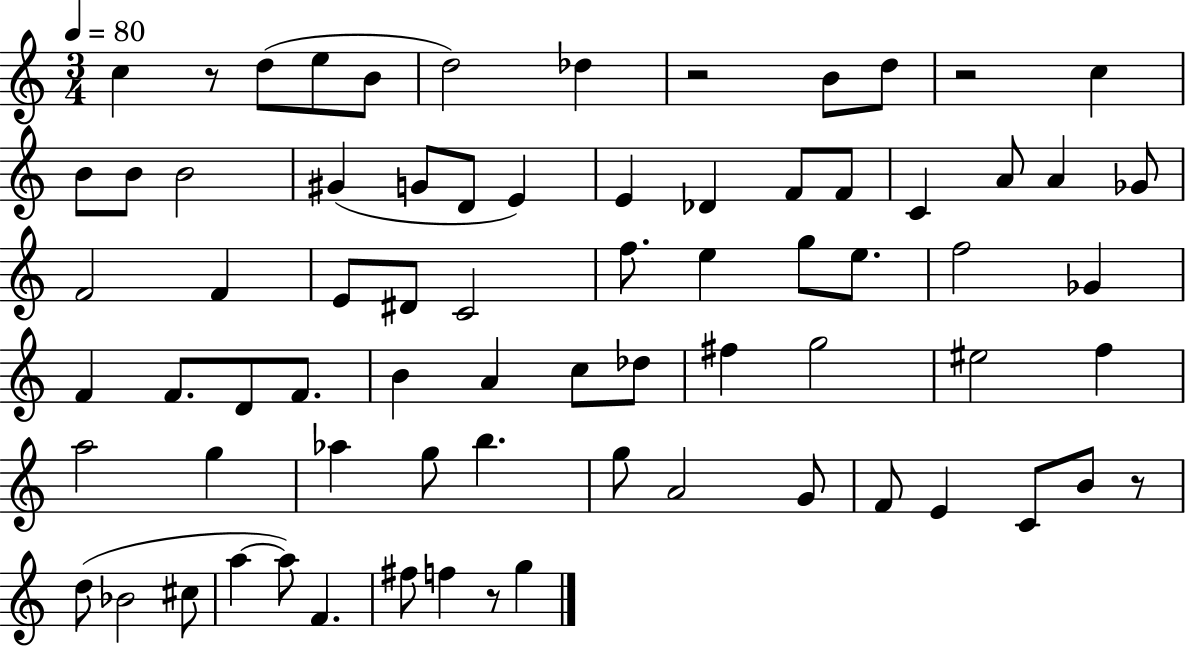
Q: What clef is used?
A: treble